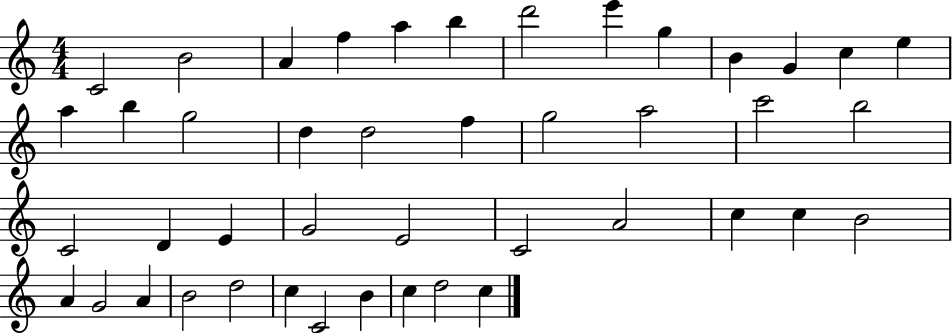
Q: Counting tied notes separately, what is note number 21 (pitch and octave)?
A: A5